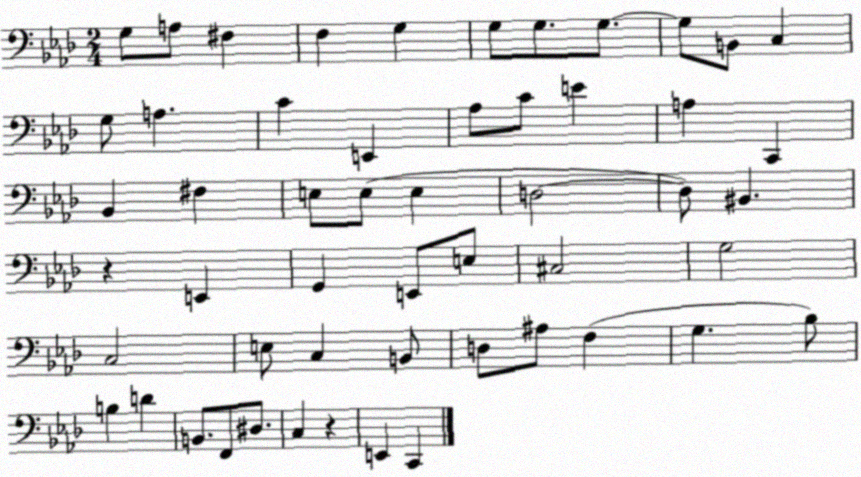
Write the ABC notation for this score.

X:1
T:
M:2/4
L:1/8
K:Ab clef=bass
G, =A, ^F,2 | F,2 G,2 | G, G,3/2 G,3/2- | G, =B,, C,2 |
G, =A,3 | C2 =E,,2 | A, C =E2 | =A,2 C,,2 |
B,,2 ^F,2 | =E, (=E, =E,2 | =D,4- | =D,) ^B,,3 |
z2 =E,,2 | G,,2 =E,, =E, | ^C,4 | G,4 |
C,4 | =E, C,2 =B,, | =D, ^A, (F,2 | G,3 B,) |
=B,2 =D2 | =B,,3/2 F,, ^D,3/2 | C,2 z2 | =E,,2 C,,2 |]